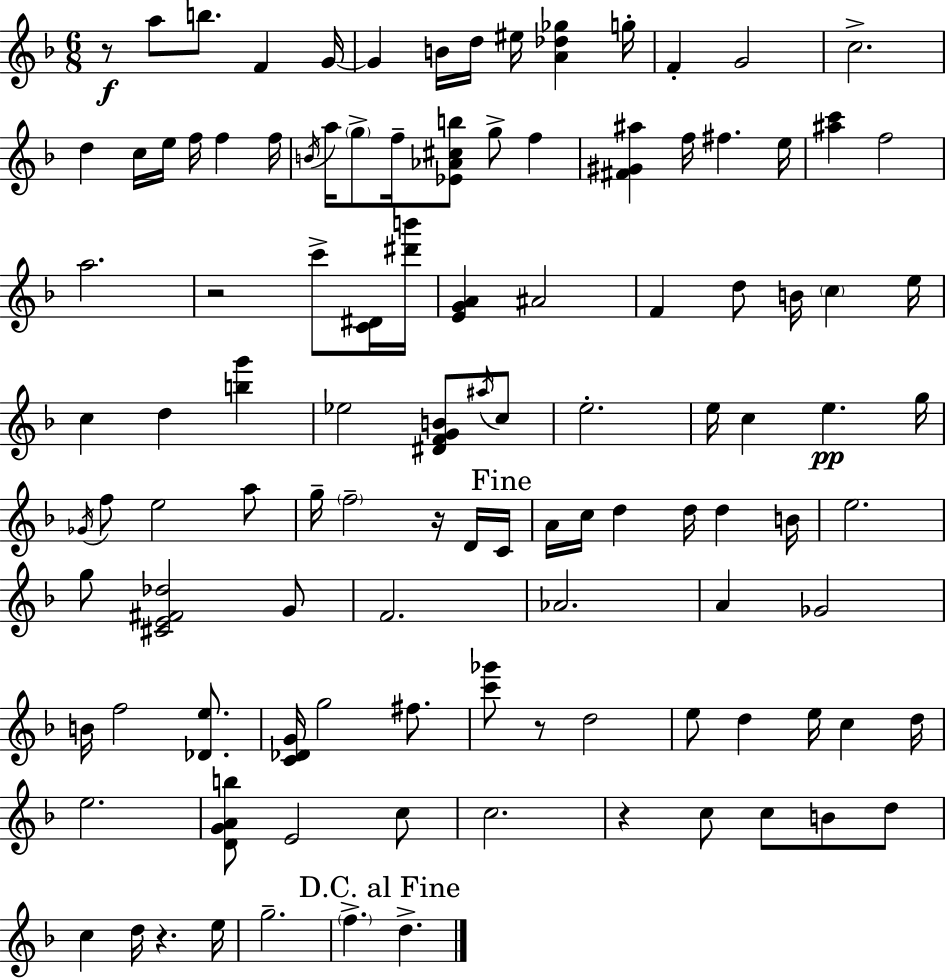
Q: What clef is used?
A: treble